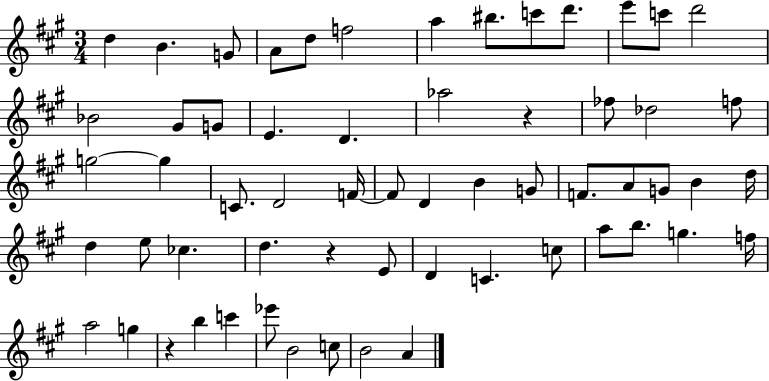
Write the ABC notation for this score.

X:1
T:
M:3/4
L:1/8
K:A
d2 B3 =G | A d =f4 | a2 ^b3/2 =c' d'3/2 | e' =c' d'4 |
_B4 G =G | E3 D3 | _a4 z2 | _f _d4 =f |
=g4- =g2 | =C3/2 D4 =F/2- | =F D2 B2 =G | =F3/2 A =G B2 d/2 |
d2 e _c3 | d3 z2 E | D2 =C3 =c | a b3/2 =g3 =f/2 |
a4 =g2 | z2 b2 =c'2 | _e' B4 =c | B4 A2 |]